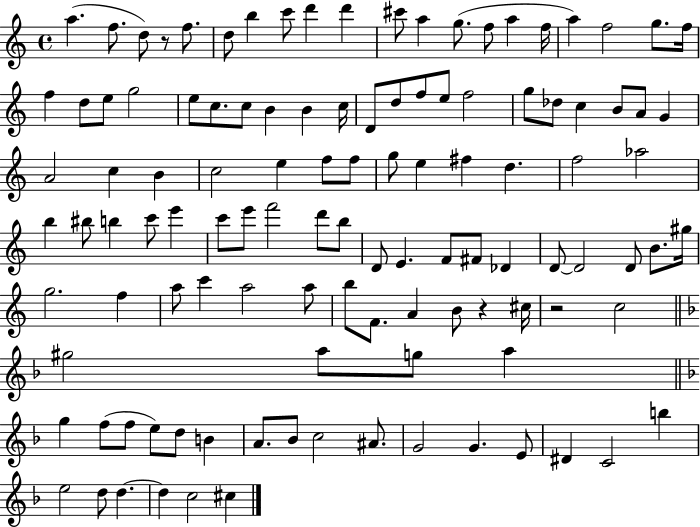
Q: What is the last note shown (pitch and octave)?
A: C#5